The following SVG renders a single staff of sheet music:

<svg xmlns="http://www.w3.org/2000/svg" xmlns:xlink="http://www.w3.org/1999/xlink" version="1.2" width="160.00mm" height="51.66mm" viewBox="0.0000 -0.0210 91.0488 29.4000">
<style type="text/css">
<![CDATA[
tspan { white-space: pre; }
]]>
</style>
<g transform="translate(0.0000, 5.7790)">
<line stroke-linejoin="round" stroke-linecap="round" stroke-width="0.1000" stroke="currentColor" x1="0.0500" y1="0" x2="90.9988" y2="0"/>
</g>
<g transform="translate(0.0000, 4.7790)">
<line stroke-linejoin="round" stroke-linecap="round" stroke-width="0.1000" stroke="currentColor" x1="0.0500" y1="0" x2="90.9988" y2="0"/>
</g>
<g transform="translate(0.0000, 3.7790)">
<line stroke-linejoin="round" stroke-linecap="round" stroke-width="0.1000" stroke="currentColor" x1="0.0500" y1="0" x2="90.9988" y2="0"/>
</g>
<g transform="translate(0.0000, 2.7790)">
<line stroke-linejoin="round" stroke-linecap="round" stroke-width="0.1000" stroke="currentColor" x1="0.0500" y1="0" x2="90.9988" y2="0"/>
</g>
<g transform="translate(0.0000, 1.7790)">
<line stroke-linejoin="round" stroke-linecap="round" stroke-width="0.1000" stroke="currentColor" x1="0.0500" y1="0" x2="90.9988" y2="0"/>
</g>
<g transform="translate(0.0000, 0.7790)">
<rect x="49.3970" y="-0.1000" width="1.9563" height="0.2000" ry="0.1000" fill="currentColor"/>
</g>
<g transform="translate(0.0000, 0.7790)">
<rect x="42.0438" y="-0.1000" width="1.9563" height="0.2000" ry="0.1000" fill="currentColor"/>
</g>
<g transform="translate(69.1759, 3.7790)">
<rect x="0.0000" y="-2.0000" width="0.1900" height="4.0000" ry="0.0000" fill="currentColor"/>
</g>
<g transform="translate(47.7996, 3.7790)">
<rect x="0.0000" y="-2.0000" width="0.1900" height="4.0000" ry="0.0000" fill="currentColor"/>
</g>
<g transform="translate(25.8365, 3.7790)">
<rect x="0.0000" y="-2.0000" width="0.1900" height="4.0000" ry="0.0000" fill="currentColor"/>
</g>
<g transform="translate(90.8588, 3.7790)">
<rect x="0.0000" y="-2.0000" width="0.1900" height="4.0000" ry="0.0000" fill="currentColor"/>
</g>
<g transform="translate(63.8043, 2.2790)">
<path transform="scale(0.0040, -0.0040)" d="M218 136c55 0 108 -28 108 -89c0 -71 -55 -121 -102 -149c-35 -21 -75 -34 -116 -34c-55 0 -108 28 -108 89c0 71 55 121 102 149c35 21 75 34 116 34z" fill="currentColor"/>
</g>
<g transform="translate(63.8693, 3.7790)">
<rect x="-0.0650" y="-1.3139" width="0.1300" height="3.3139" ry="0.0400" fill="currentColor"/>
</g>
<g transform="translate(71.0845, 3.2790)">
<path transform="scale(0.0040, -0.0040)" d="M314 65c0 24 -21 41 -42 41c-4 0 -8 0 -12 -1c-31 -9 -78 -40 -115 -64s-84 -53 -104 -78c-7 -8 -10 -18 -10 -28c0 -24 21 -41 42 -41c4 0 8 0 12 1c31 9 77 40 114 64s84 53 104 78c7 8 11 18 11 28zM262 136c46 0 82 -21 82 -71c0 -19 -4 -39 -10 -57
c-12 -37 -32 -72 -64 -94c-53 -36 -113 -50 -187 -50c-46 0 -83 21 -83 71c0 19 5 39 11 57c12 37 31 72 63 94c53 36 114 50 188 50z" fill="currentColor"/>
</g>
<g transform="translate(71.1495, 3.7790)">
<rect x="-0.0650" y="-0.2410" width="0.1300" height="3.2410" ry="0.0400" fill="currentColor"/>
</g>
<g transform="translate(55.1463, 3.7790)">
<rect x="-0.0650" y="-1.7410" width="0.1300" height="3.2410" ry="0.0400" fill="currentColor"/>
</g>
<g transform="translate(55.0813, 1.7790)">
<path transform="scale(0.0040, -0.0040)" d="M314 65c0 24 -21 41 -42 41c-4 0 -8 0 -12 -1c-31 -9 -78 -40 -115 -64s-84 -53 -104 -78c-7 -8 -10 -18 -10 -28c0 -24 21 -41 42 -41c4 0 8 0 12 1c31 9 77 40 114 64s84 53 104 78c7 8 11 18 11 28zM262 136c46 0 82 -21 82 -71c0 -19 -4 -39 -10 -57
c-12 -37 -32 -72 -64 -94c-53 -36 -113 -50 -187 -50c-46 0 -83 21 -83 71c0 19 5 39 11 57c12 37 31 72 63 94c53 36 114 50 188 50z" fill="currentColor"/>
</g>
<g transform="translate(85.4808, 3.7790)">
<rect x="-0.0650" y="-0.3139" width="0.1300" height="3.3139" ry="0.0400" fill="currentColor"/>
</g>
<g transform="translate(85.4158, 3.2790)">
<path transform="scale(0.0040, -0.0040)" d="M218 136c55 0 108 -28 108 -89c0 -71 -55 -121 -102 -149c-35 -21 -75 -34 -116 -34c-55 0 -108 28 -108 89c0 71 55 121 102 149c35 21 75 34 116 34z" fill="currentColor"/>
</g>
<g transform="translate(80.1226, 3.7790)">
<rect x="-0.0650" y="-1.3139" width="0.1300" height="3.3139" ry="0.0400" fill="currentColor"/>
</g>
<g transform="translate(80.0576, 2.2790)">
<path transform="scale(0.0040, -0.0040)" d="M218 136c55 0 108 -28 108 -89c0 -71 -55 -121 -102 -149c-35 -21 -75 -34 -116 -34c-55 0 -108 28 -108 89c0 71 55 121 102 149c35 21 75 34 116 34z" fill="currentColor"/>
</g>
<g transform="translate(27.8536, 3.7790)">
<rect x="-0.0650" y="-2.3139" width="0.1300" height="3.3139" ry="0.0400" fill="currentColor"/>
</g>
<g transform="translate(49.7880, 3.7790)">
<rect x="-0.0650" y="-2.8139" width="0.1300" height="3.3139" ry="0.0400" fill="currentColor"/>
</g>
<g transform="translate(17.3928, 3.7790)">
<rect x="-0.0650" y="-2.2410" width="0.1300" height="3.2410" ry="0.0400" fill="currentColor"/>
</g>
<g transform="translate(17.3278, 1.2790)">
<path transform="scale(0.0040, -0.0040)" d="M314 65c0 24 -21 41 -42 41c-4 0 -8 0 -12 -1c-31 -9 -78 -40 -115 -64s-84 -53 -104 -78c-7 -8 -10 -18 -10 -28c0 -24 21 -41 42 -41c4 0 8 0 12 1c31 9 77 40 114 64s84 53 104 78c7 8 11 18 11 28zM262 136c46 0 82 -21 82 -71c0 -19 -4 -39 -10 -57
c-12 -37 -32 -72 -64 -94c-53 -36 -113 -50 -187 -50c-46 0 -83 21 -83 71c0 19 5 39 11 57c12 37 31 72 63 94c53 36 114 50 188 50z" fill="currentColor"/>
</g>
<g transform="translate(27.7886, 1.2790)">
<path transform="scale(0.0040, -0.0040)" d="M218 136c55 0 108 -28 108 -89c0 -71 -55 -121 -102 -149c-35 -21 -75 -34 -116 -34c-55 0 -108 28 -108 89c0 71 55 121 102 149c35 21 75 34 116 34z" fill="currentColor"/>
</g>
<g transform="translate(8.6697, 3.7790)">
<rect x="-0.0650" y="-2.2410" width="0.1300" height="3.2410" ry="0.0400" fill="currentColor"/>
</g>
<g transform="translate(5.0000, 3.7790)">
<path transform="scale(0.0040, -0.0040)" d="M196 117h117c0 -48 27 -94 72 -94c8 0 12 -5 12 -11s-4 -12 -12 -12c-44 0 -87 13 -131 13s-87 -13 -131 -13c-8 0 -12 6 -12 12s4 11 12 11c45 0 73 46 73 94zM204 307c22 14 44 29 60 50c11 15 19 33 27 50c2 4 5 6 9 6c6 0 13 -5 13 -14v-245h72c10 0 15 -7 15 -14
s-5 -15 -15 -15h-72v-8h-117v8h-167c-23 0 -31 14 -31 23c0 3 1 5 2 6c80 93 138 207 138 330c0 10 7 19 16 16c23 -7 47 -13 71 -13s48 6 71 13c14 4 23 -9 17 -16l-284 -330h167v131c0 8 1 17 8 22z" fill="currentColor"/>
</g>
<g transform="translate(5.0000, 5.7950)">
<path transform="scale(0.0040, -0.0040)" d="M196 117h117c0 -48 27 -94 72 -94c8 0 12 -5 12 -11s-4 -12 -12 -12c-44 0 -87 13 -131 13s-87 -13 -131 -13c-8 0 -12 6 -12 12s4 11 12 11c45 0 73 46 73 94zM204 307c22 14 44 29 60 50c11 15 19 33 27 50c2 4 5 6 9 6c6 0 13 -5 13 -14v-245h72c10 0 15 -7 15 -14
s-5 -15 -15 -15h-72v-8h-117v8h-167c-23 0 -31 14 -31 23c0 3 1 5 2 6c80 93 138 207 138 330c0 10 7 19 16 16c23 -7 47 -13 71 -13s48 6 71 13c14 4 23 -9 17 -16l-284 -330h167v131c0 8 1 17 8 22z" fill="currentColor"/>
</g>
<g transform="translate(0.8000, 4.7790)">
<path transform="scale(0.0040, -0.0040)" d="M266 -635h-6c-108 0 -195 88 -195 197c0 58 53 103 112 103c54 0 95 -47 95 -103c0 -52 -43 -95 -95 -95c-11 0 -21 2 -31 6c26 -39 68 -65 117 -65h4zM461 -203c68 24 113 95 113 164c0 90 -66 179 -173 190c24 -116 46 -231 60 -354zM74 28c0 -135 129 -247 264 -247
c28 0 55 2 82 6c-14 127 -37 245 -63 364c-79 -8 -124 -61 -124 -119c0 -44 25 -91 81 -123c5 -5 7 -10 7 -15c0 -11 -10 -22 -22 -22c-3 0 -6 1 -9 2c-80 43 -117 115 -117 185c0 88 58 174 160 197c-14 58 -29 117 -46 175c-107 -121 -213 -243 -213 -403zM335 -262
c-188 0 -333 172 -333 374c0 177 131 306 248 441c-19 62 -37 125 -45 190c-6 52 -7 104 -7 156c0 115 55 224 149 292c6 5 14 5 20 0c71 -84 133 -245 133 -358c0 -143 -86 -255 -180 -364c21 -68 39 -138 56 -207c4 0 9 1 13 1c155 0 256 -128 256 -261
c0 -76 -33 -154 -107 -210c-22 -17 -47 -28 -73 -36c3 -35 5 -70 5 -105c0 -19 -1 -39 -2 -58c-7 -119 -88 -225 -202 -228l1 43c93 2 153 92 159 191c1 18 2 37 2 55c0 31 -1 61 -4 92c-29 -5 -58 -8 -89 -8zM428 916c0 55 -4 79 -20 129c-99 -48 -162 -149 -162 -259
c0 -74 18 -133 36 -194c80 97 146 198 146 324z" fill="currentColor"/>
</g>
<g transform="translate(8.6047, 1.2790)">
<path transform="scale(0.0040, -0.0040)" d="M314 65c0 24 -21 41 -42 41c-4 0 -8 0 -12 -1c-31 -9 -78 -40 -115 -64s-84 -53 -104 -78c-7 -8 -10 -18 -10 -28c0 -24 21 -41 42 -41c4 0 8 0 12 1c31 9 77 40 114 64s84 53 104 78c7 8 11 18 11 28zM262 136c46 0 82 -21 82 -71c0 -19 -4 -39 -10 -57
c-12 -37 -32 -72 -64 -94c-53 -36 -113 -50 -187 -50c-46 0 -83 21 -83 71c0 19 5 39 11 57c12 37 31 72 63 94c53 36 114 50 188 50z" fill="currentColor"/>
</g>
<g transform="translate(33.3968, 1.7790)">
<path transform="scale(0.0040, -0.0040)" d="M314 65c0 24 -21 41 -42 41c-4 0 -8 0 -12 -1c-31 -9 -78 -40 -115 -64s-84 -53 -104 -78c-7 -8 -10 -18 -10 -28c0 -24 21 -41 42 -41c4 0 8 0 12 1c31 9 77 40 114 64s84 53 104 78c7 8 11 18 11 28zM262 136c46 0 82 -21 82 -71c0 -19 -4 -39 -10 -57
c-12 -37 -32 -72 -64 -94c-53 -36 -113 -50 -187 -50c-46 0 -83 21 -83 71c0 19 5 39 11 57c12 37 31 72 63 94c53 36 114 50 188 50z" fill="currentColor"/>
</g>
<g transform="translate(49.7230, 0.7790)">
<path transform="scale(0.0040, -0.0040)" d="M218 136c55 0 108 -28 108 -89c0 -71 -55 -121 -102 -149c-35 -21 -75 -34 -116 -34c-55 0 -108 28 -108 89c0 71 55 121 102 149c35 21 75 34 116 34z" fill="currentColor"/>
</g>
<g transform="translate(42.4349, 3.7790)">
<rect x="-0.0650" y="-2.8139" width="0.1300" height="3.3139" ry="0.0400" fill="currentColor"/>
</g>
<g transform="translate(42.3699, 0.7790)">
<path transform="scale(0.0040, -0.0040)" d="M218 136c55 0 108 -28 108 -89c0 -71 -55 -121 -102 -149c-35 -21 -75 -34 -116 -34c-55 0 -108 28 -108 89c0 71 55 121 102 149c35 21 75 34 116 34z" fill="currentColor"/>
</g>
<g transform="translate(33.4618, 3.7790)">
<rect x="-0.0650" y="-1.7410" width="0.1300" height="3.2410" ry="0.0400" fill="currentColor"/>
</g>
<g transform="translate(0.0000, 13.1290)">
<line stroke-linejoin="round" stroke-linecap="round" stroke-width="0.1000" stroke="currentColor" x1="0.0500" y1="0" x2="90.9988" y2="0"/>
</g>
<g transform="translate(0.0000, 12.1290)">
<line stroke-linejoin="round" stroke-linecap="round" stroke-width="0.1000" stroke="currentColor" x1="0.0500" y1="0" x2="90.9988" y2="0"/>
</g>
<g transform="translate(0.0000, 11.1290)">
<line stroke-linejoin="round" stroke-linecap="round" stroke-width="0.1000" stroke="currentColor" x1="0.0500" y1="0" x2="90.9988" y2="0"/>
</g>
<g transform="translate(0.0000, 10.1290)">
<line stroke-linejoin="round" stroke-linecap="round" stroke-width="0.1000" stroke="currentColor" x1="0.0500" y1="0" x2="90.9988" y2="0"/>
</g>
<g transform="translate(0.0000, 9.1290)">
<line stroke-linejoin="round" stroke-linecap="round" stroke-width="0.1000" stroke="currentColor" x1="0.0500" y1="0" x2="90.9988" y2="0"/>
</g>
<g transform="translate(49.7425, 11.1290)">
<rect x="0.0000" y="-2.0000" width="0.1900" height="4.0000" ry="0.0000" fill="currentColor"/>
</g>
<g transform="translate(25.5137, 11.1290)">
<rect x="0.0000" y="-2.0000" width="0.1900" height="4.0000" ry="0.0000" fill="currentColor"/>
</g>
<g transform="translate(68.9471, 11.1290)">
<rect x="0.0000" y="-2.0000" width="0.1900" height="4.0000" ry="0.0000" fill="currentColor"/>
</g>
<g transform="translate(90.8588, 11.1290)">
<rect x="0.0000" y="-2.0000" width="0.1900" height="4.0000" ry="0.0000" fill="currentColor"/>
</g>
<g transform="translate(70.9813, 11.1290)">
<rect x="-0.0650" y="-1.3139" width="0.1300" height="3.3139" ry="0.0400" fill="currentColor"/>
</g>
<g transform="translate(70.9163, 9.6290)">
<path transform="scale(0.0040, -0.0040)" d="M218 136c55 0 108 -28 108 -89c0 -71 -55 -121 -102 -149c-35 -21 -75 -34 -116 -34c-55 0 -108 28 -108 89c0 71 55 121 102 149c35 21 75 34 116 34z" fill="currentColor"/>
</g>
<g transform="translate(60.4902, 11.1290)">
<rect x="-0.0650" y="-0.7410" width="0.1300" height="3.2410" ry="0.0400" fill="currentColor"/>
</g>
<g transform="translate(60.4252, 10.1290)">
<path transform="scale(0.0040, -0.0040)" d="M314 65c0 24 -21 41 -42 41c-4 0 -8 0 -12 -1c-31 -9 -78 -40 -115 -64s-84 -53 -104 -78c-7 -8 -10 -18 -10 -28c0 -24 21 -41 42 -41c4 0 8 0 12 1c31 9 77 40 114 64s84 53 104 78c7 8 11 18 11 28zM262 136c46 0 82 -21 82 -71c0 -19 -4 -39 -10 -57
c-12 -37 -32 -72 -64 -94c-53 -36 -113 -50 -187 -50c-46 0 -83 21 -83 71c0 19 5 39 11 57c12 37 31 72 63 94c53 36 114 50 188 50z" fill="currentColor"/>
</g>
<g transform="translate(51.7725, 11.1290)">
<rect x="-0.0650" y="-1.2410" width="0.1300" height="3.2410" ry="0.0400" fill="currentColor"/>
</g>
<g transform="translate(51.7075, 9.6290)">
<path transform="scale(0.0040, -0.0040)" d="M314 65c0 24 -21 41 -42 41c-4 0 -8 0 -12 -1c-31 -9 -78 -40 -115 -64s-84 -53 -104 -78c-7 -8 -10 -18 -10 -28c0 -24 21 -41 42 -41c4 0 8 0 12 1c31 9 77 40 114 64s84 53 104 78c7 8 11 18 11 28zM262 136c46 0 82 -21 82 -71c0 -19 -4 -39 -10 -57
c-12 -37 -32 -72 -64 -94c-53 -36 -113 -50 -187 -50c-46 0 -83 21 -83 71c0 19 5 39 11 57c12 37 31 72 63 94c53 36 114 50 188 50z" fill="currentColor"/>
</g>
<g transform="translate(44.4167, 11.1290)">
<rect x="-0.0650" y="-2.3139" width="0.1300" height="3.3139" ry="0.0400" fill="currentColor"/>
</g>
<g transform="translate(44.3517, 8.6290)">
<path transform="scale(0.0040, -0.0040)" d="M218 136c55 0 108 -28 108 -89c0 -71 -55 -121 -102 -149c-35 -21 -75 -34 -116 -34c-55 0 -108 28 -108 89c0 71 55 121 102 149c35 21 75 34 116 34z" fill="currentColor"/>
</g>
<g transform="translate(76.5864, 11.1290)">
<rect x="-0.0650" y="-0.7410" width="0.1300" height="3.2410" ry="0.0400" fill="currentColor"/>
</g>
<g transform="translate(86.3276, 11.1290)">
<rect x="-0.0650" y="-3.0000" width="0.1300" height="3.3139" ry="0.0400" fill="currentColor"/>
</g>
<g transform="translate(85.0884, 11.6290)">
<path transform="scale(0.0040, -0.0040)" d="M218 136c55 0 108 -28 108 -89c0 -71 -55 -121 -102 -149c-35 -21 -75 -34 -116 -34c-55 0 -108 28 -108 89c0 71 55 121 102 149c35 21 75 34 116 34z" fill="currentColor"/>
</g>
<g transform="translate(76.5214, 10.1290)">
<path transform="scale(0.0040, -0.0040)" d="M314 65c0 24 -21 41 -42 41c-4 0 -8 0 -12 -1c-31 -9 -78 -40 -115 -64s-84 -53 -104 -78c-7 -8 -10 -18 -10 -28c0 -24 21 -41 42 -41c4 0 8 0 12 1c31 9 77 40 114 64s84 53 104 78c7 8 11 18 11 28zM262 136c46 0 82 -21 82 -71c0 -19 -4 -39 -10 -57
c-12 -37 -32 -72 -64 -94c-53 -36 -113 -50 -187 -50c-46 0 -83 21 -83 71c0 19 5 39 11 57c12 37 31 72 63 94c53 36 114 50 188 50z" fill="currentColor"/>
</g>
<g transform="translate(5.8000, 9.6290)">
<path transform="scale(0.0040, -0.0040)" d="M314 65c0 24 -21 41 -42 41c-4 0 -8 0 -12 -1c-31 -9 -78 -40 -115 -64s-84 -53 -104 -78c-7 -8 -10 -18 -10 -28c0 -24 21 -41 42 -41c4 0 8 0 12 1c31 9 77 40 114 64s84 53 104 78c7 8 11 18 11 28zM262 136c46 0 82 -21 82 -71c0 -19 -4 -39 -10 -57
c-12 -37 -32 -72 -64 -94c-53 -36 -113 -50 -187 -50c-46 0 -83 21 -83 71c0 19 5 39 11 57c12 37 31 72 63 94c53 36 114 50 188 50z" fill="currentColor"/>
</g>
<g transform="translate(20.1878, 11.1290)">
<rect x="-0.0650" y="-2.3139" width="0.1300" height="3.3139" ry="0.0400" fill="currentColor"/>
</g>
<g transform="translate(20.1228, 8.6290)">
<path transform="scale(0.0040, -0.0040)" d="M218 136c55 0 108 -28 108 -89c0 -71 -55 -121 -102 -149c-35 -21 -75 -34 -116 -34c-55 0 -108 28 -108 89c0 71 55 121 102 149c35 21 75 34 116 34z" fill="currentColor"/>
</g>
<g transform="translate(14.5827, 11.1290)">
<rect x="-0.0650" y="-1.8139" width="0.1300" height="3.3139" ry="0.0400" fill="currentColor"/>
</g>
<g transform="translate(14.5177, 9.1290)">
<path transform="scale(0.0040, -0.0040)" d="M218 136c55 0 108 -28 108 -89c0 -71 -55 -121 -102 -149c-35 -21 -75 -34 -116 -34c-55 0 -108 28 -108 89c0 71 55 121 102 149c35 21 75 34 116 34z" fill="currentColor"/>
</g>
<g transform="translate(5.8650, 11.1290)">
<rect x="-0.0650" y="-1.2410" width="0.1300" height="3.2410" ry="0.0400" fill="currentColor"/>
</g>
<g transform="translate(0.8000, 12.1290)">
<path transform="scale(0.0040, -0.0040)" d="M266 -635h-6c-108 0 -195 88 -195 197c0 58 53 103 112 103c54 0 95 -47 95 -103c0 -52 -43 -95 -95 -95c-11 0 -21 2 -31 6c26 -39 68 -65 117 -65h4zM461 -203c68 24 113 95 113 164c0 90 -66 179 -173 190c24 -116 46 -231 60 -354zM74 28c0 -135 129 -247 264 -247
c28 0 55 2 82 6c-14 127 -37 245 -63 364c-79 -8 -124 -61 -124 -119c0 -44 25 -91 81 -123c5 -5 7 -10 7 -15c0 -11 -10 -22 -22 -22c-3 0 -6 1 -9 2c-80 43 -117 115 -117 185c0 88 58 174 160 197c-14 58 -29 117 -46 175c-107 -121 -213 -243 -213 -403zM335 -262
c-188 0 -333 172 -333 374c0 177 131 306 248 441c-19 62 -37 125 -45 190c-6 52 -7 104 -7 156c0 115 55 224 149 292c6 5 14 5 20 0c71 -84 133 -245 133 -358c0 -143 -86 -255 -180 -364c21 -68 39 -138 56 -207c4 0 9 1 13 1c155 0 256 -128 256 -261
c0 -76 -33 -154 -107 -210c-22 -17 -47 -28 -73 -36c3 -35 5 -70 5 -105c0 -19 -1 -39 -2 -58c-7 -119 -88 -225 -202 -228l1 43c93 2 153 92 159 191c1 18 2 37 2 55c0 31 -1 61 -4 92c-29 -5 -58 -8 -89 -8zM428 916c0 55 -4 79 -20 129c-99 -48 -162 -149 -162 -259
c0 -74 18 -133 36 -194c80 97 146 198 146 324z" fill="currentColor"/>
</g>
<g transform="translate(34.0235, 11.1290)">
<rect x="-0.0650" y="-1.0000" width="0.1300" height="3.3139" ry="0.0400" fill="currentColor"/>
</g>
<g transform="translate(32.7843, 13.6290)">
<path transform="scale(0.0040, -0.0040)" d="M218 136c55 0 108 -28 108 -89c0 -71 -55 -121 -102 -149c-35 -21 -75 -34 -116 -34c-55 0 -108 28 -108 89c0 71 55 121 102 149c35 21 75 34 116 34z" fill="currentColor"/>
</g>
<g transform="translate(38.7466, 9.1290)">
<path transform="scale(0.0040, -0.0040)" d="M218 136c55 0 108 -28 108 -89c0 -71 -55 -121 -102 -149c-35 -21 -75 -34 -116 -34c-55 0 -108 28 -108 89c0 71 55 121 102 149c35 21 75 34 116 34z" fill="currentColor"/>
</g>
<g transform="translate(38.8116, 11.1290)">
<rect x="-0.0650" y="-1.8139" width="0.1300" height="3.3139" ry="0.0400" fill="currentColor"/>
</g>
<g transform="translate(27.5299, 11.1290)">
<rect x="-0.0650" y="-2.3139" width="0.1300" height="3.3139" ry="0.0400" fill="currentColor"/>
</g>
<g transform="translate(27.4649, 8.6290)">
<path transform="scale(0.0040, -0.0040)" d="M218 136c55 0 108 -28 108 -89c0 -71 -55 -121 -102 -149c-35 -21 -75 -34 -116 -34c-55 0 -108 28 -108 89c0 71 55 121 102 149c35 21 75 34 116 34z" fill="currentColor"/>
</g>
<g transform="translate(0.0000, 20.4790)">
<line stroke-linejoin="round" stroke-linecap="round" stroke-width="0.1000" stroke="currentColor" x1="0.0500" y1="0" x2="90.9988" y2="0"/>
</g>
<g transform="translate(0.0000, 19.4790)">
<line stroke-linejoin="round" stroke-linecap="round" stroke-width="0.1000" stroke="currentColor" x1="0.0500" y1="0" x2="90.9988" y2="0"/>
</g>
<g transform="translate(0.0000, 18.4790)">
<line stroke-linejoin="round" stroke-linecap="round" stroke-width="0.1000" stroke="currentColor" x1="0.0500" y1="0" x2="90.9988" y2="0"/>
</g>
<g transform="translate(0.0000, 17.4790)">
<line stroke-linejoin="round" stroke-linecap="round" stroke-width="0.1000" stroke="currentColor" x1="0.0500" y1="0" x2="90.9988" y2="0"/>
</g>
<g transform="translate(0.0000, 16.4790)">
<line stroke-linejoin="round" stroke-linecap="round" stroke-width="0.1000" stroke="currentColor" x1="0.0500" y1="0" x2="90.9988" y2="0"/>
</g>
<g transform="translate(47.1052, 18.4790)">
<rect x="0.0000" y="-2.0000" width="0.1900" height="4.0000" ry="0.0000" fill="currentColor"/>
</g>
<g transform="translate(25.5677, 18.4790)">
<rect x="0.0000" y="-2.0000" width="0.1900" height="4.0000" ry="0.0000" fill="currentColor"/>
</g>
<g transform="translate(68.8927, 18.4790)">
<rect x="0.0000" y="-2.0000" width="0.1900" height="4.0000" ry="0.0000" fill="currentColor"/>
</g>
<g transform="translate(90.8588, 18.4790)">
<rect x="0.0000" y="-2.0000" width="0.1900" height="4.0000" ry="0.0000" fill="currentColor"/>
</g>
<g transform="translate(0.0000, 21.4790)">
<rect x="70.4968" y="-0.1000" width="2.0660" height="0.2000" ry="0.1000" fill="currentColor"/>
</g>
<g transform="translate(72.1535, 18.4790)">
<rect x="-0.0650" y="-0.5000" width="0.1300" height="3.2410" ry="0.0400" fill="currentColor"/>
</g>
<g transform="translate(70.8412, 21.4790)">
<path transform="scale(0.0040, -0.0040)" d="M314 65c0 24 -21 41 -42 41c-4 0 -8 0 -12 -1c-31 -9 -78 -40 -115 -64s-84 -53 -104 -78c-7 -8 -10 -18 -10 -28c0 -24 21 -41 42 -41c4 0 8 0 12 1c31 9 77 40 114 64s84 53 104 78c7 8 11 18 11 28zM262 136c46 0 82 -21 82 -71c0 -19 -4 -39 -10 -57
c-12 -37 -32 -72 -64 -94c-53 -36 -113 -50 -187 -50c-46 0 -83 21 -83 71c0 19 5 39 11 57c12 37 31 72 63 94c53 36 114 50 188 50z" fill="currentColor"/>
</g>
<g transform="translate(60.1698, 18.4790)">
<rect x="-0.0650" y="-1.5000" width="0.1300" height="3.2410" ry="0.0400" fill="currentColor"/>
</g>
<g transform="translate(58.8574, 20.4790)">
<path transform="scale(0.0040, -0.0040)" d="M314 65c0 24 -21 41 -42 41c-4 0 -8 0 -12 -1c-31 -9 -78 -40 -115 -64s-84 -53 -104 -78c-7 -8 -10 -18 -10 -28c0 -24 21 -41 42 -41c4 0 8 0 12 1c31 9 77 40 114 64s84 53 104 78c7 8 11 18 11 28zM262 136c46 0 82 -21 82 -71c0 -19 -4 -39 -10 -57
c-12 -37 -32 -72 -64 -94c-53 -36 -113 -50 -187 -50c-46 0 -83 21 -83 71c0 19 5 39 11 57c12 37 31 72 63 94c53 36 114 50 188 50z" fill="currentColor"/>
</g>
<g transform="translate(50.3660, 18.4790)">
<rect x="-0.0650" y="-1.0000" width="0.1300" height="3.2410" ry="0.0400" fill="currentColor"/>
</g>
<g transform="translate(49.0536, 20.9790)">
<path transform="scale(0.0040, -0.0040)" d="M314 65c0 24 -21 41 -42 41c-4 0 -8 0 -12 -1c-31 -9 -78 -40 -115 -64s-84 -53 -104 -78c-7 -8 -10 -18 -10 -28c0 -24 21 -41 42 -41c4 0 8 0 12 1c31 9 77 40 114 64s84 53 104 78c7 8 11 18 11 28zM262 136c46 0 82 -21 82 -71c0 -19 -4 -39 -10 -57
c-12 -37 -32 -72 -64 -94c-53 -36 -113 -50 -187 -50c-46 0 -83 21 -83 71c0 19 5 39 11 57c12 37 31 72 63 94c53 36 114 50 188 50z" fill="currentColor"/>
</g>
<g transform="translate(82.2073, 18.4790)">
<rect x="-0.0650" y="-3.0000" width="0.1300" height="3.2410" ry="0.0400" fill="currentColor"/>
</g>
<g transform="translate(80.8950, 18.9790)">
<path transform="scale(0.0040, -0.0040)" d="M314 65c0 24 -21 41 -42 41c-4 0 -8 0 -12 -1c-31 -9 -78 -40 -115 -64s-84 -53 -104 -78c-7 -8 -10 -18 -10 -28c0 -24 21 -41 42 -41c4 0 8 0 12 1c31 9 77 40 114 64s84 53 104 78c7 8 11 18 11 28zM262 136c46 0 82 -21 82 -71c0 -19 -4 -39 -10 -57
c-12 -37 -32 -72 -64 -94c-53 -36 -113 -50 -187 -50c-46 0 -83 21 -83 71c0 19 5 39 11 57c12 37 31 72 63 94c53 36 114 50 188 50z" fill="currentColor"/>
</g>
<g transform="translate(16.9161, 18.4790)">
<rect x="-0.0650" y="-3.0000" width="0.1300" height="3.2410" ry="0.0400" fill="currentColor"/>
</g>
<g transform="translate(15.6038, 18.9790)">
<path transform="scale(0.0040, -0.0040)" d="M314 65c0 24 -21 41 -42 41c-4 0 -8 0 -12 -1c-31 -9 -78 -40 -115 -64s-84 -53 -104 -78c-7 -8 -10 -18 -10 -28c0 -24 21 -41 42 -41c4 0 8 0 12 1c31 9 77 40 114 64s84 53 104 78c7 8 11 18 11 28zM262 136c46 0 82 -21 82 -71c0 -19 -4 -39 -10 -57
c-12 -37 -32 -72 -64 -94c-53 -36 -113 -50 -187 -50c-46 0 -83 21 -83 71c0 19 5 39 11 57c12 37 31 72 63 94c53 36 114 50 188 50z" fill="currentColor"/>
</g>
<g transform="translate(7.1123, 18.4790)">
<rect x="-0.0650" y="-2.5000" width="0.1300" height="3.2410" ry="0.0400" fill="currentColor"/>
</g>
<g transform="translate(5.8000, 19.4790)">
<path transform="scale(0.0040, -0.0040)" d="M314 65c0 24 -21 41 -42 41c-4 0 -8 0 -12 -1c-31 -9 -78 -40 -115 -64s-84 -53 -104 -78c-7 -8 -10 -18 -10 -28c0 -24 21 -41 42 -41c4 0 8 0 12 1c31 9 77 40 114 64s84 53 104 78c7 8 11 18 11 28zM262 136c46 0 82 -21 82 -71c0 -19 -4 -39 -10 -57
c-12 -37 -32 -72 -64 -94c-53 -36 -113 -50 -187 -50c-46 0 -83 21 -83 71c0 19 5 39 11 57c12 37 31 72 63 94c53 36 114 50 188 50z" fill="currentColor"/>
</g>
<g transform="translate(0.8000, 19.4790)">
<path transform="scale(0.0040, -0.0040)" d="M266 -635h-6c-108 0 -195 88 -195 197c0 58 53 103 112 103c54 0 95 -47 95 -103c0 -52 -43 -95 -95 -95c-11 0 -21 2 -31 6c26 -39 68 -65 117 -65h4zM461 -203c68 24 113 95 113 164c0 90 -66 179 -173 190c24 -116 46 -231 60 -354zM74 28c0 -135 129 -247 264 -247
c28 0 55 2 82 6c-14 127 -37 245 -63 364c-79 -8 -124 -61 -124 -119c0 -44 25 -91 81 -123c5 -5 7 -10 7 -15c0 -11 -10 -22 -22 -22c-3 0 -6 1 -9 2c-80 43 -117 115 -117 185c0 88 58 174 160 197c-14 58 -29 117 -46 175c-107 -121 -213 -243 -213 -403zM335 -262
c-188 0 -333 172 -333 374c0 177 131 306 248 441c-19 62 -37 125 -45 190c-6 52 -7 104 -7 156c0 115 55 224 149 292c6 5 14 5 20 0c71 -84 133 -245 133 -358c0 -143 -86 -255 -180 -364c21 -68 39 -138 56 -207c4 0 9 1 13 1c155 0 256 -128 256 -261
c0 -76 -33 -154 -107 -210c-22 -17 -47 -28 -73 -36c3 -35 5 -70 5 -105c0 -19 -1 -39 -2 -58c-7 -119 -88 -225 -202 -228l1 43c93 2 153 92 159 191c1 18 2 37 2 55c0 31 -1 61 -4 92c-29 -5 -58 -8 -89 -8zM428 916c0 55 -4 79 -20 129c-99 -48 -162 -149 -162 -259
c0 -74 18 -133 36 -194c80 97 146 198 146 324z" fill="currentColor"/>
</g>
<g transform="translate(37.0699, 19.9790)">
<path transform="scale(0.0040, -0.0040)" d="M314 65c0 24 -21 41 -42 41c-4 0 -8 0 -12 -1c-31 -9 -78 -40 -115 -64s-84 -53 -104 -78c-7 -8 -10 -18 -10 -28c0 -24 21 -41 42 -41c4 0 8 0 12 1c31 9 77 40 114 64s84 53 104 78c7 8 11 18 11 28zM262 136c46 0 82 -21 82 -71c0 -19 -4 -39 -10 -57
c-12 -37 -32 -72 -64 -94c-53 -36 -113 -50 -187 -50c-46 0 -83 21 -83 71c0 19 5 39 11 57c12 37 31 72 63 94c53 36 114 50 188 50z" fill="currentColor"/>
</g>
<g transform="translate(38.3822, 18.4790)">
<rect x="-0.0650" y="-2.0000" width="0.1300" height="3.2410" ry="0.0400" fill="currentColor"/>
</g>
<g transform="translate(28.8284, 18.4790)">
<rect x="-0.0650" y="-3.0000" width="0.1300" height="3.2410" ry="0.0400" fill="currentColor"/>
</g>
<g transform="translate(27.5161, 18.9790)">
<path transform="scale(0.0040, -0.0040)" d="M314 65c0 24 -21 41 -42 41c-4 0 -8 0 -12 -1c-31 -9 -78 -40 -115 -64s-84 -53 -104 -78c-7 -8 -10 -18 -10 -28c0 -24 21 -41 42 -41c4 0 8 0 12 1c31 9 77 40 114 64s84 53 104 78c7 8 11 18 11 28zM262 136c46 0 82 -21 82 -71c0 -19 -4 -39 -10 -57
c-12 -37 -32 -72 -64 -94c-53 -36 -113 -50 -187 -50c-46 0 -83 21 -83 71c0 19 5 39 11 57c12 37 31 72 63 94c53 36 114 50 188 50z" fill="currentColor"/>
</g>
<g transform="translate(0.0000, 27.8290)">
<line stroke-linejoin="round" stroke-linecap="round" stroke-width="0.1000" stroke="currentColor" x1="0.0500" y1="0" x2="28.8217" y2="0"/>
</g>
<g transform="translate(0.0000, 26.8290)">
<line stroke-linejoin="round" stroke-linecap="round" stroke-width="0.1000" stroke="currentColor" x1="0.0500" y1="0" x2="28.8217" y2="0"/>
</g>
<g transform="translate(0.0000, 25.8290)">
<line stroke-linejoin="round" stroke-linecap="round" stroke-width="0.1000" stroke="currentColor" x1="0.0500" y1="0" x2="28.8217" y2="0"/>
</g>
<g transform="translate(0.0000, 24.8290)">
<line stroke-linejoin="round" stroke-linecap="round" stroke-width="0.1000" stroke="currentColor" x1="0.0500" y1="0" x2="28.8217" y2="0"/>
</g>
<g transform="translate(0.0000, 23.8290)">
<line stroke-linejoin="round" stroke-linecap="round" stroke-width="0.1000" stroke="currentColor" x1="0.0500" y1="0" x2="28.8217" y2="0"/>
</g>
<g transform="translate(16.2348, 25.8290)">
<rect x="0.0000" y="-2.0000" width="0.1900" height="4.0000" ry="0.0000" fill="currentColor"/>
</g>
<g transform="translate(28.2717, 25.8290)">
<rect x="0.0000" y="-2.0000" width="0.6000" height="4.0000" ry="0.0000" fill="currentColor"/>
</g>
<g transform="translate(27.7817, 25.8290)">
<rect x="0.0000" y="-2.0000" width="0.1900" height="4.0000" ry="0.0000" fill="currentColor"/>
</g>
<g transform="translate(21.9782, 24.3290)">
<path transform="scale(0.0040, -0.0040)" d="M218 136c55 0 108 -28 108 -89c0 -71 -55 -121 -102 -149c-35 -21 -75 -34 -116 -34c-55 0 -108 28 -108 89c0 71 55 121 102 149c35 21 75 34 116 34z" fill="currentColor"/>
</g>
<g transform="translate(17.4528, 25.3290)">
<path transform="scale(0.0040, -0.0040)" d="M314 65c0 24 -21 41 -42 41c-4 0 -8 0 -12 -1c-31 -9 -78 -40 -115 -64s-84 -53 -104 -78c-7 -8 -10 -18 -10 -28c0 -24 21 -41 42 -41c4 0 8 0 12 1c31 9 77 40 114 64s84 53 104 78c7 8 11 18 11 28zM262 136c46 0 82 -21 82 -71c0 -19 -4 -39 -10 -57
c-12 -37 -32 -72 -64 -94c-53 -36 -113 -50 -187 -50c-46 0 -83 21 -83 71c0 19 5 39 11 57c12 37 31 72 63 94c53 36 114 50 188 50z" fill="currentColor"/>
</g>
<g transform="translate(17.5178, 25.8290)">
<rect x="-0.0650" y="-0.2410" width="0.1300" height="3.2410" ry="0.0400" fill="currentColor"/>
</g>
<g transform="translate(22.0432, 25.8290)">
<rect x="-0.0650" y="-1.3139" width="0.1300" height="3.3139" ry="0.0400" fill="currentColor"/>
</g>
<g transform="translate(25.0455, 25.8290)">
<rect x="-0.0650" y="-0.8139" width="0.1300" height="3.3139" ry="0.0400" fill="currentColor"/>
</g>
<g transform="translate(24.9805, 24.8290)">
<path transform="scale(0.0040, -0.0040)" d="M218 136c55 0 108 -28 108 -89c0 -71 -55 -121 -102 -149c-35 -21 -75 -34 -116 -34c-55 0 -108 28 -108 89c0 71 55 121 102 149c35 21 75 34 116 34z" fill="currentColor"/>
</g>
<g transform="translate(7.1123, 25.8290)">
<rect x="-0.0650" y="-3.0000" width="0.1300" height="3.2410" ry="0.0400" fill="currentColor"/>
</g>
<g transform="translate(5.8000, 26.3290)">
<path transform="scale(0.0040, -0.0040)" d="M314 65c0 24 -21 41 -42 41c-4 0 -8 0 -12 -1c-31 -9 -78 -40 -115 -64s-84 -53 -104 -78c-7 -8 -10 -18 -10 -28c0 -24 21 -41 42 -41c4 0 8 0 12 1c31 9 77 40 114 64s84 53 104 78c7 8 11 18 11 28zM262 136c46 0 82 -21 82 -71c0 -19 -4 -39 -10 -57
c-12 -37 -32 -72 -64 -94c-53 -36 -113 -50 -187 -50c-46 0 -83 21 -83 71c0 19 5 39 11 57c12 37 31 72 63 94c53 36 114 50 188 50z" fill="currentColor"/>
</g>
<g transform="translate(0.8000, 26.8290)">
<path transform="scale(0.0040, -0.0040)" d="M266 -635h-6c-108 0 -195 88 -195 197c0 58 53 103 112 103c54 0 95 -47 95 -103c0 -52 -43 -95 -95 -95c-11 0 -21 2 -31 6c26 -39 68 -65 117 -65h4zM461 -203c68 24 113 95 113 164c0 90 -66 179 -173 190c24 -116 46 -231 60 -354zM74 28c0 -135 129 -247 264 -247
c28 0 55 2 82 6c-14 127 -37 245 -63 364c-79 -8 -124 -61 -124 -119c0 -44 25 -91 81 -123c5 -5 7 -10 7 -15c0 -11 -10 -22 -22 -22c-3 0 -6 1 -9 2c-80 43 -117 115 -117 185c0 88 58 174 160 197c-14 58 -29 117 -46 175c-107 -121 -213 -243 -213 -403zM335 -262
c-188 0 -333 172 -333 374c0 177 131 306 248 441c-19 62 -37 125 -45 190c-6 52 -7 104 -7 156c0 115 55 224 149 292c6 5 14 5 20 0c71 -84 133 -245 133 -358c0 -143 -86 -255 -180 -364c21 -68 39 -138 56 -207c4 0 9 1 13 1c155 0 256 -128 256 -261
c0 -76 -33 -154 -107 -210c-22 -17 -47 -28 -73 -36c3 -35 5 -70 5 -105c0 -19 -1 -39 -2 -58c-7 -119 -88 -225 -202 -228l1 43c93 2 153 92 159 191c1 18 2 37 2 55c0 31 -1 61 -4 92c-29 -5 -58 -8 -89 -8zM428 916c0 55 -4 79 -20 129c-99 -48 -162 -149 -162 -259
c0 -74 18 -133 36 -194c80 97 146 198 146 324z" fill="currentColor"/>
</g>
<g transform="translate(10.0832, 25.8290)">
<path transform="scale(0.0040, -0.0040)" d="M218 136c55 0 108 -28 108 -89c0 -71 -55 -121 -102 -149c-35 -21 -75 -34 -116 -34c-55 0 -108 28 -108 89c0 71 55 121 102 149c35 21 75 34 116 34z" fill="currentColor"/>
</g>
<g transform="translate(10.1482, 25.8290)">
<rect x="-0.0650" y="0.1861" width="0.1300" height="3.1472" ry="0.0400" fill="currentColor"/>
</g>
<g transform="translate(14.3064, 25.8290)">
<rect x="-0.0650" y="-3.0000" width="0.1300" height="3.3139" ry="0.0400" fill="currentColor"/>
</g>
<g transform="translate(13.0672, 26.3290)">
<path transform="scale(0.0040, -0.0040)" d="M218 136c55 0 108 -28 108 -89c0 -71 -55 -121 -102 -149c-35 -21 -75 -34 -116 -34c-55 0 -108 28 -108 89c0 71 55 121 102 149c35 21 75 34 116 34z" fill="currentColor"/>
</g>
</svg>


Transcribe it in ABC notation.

X:1
T:
M:4/4
L:1/8
K:C
g4 g4 | g2 f4 a2 | a2 f4 e2 | c4 e2 c2 |
e4 f2 g2 | g2 D2 f2 g2 | e4 d4 | e2 d4 A2 |
G4 A4 | A4 F4 | D4 E4 | C4 A4 |
A4 B2 A2 | c4 e2 d2 |]